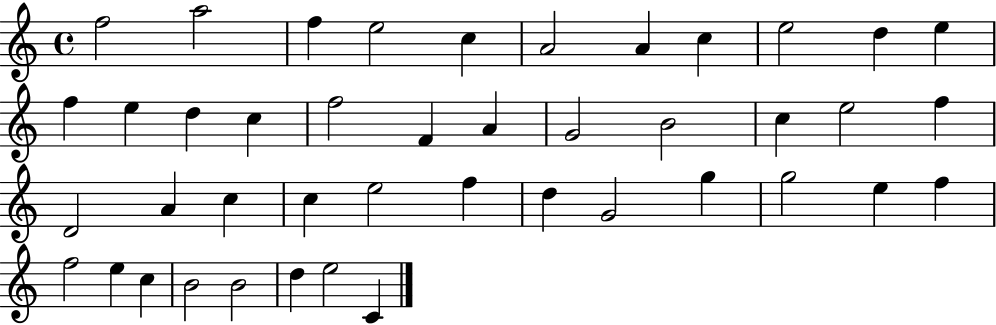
X:1
T:
M:C
L:1/8
K:C
f4 a4 | f2 e4 c2 | A4 A2 c2 | e4 d2 e2 |
f2 e2 d2 c2 | f4 F2 A2 | G4 B4 | c2 e4 f2 |
D4 A2 c2 | c2 e4 f2 | d2 G4 g2 | g4 e2 f2 |
f4 e2 c2 | B4 B4 | d2 e4 C2 |]